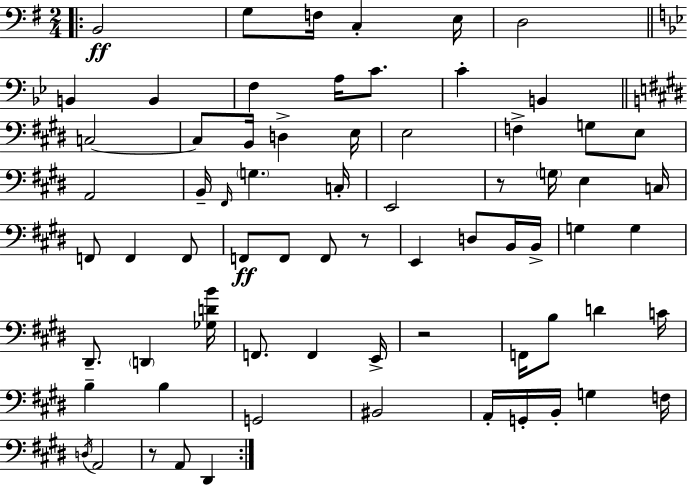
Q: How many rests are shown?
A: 4